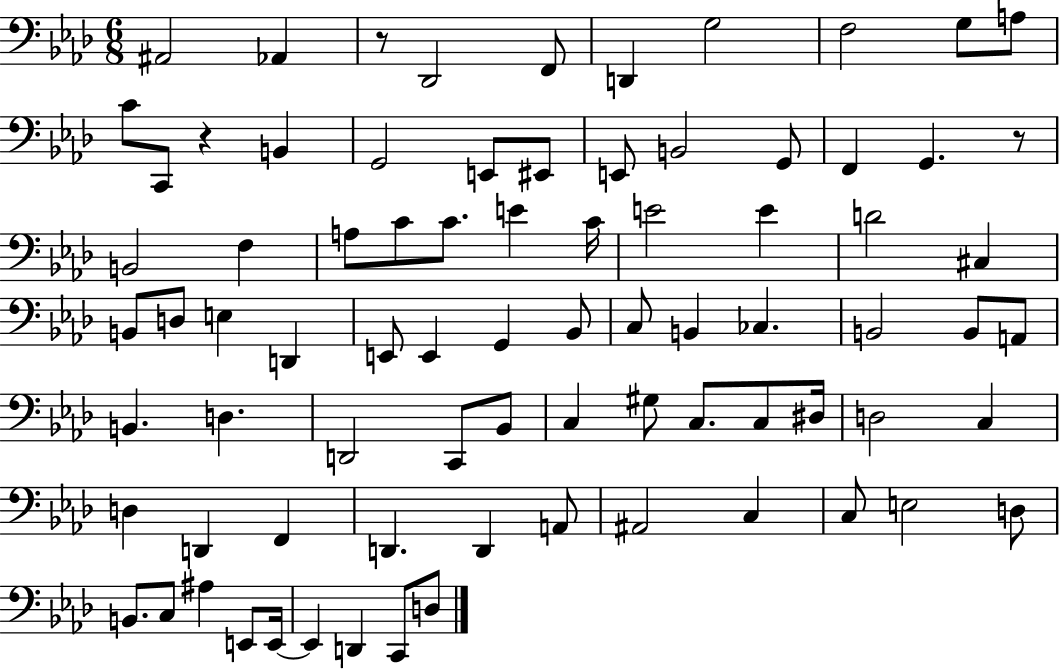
A#2/h Ab2/q R/e Db2/h F2/e D2/q G3/h F3/h G3/e A3/e C4/e C2/e R/q B2/q G2/h E2/e E#2/e E2/e B2/h G2/e F2/q G2/q. R/e B2/h F3/q A3/e C4/e C4/e. E4/q C4/s E4/h E4/q D4/h C#3/q B2/e D3/e E3/q D2/q E2/e E2/q G2/q Bb2/e C3/e B2/q Cb3/q. B2/h B2/e A2/e B2/q. D3/q. D2/h C2/e Bb2/e C3/q G#3/e C3/e. C3/e D#3/s D3/h C3/q D3/q D2/q F2/q D2/q. D2/q A2/e A#2/h C3/q C3/e E3/h D3/e B2/e. C3/e A#3/q E2/e E2/s E2/q D2/q C2/e D3/e